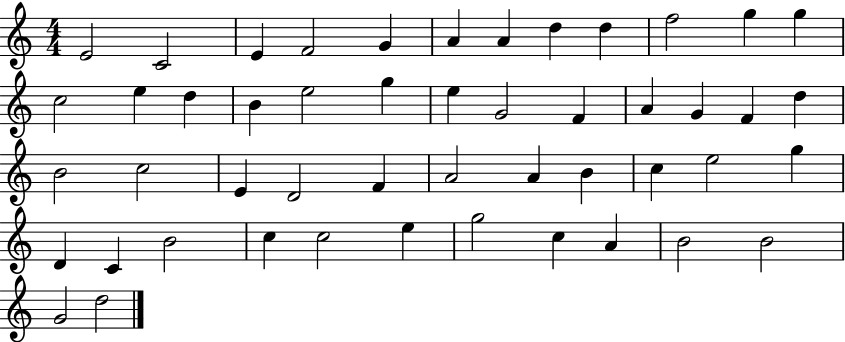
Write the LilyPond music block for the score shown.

{
  \clef treble
  \numericTimeSignature
  \time 4/4
  \key c \major
  e'2 c'2 | e'4 f'2 g'4 | a'4 a'4 d''4 d''4 | f''2 g''4 g''4 | \break c''2 e''4 d''4 | b'4 e''2 g''4 | e''4 g'2 f'4 | a'4 g'4 f'4 d''4 | \break b'2 c''2 | e'4 d'2 f'4 | a'2 a'4 b'4 | c''4 e''2 g''4 | \break d'4 c'4 b'2 | c''4 c''2 e''4 | g''2 c''4 a'4 | b'2 b'2 | \break g'2 d''2 | \bar "|."
}